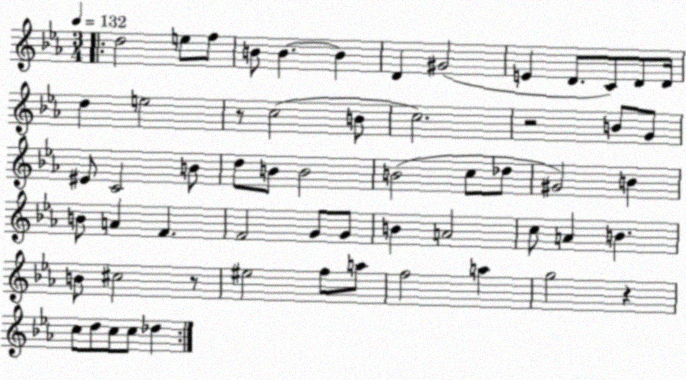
X:1
T:
M:3/4
L:1/8
Q:1/4=132
K:Eb
|: d4 =e f | =B =B3- =B2 | D2 (^G4 | =E2 D3/2 C) D D/2 |
d2 =e4 | z (c4 =B | c6) | z4 =B G |
^E C4 =B | d =B =B4 | (=B4 c _d | ^G4) =B2 |
=B =A2 F3 | F4 G G | =B2 =A4 | c =A2 =B3 |
=B ^c4 z | ^e4 f =a | f4 =a2 | g4 z2 |
c d c c _d2 :|